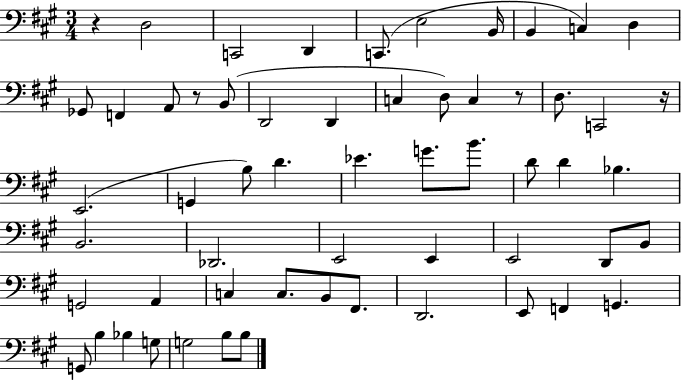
R/q D3/h C2/h D2/q C2/e. E3/h B2/s B2/q C3/q D3/q Gb2/e F2/q A2/e R/e B2/e D2/h D2/q C3/q D3/e C3/q R/e D3/e. C2/h R/s E2/h. G2/q B3/e D4/q. Eb4/q. G4/e. B4/e. D4/e D4/q Bb3/q. B2/h. Db2/h. E2/h E2/q E2/h D2/e B2/e G2/h A2/q C3/q C3/e. B2/e F#2/e. D2/h. E2/e F2/q G2/q. G2/e B3/q Bb3/q G3/e G3/h B3/e B3/e